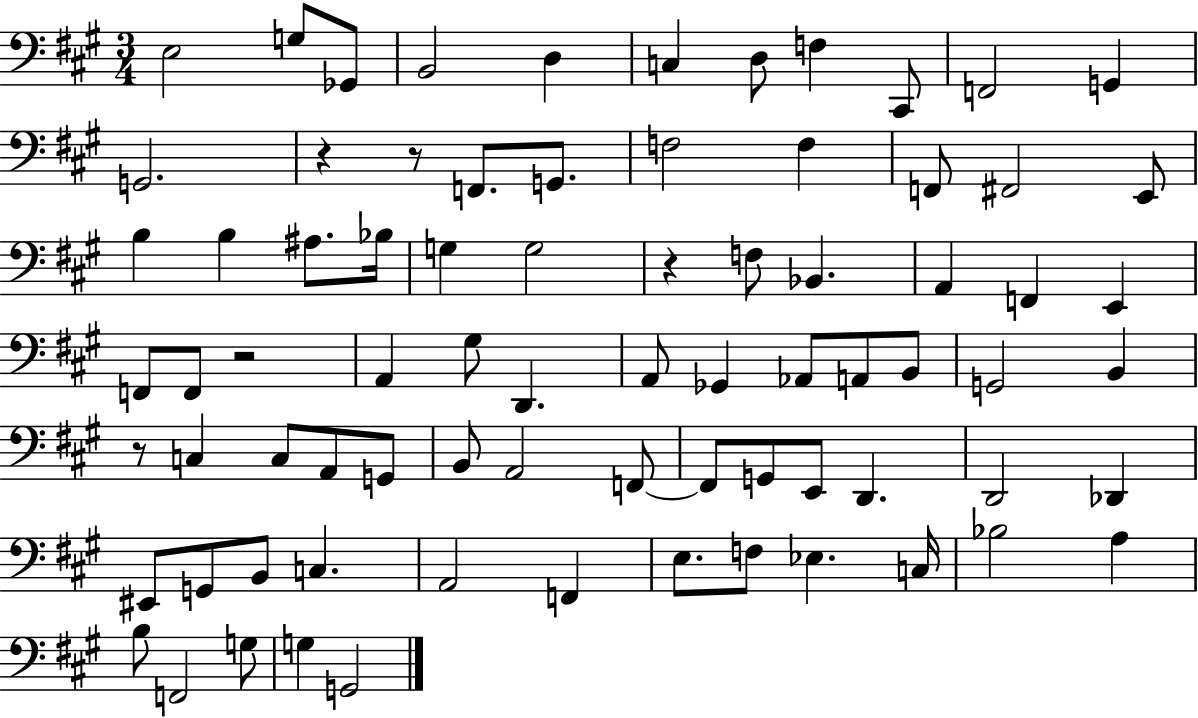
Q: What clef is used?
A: bass